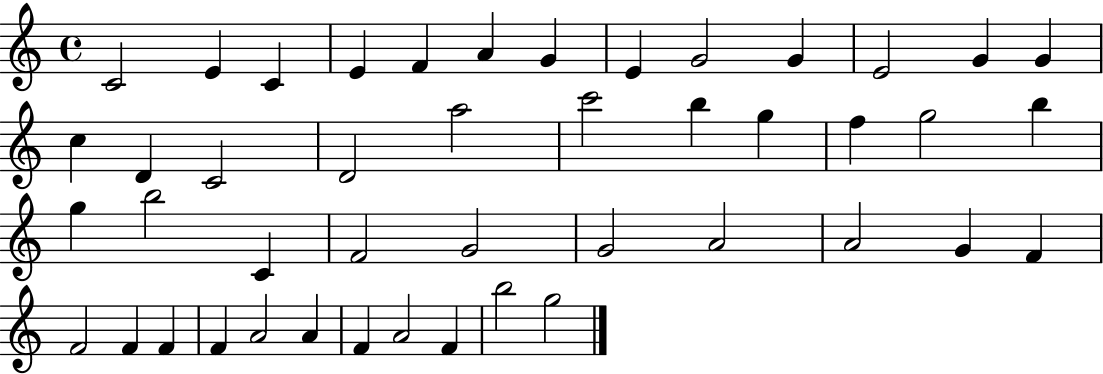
{
  \clef treble
  \time 4/4
  \defaultTimeSignature
  \key c \major
  c'2 e'4 c'4 | e'4 f'4 a'4 g'4 | e'4 g'2 g'4 | e'2 g'4 g'4 | \break c''4 d'4 c'2 | d'2 a''2 | c'''2 b''4 g''4 | f''4 g''2 b''4 | \break g''4 b''2 c'4 | f'2 g'2 | g'2 a'2 | a'2 g'4 f'4 | \break f'2 f'4 f'4 | f'4 a'2 a'4 | f'4 a'2 f'4 | b''2 g''2 | \break \bar "|."
}